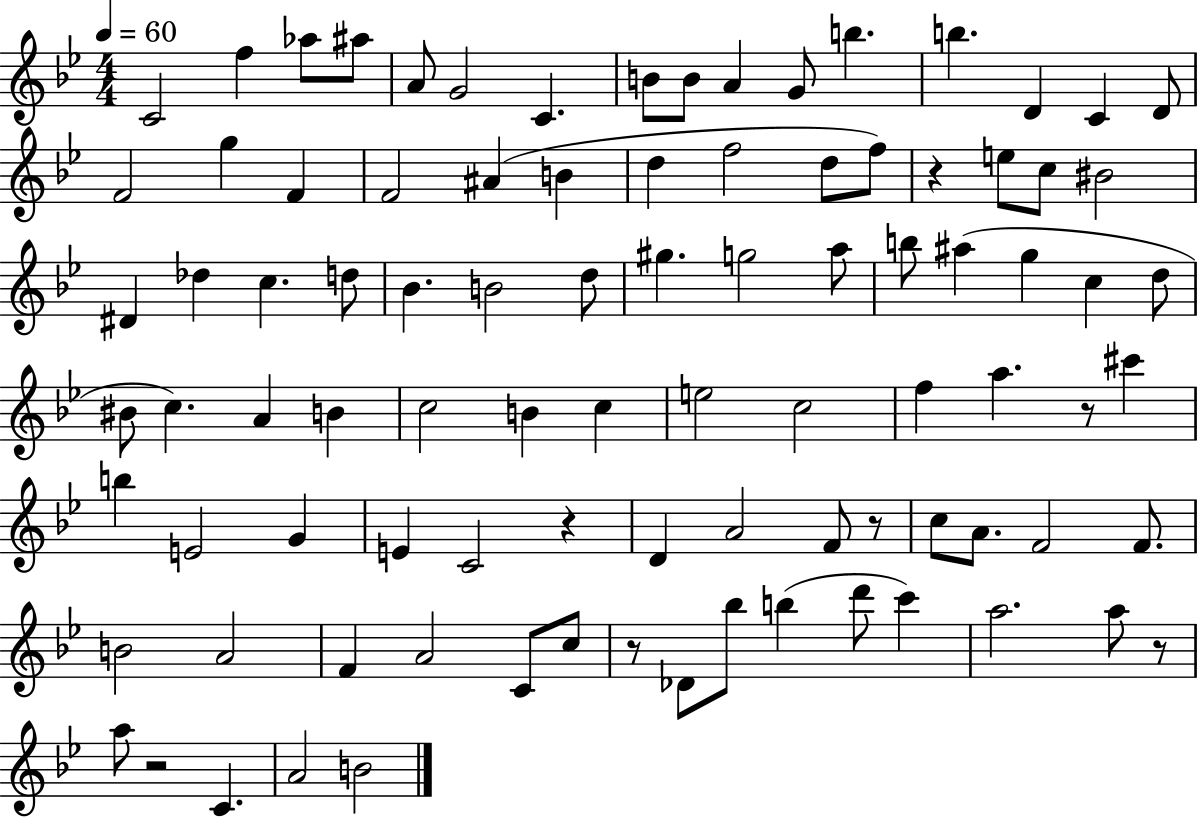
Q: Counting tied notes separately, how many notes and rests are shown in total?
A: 92